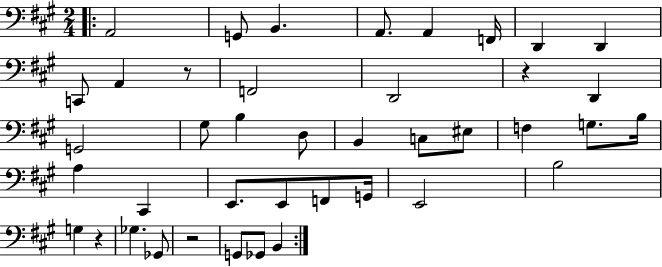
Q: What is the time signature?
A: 2/4